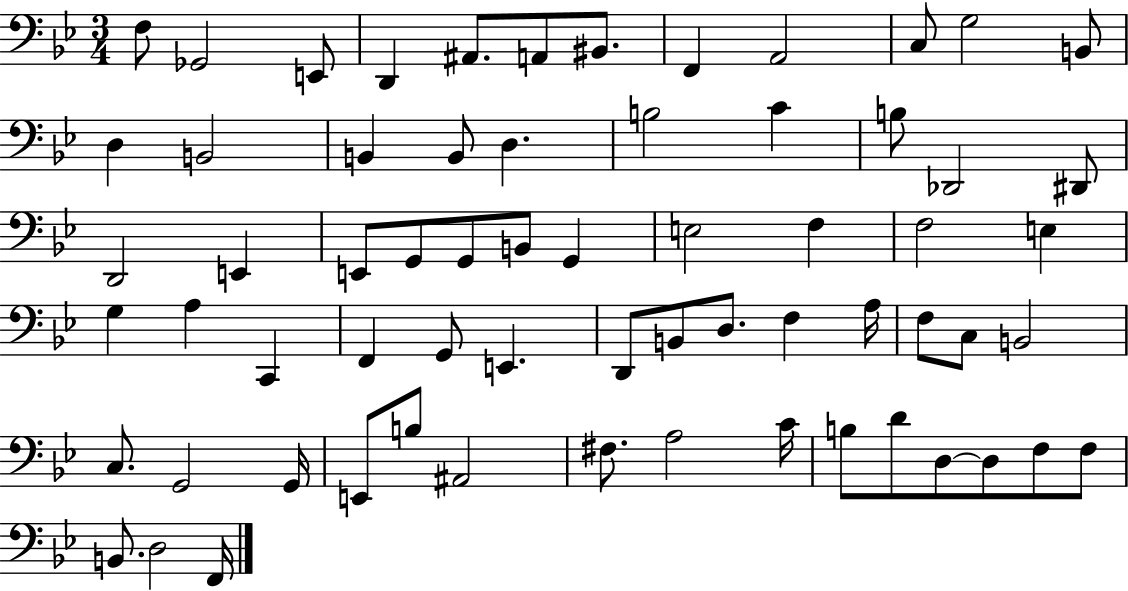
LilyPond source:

{
  \clef bass
  \numericTimeSignature
  \time 3/4
  \key bes \major
  f8 ges,2 e,8 | d,4 ais,8. a,8 bis,8. | f,4 a,2 | c8 g2 b,8 | \break d4 b,2 | b,4 b,8 d4. | b2 c'4 | b8 des,2 dis,8 | \break d,2 e,4 | e,8 g,8 g,8 b,8 g,4 | e2 f4 | f2 e4 | \break g4 a4 c,4 | f,4 g,8 e,4. | d,8 b,8 d8. f4 a16 | f8 c8 b,2 | \break c8. g,2 g,16 | e,8 b8 ais,2 | fis8. a2 c'16 | b8 d'8 d8~ d8 f8 f8 | \break b,8. d2 f,16 | \bar "|."
}